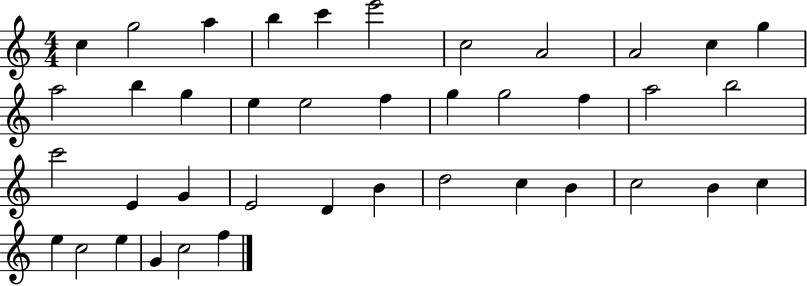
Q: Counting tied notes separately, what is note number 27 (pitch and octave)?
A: D4